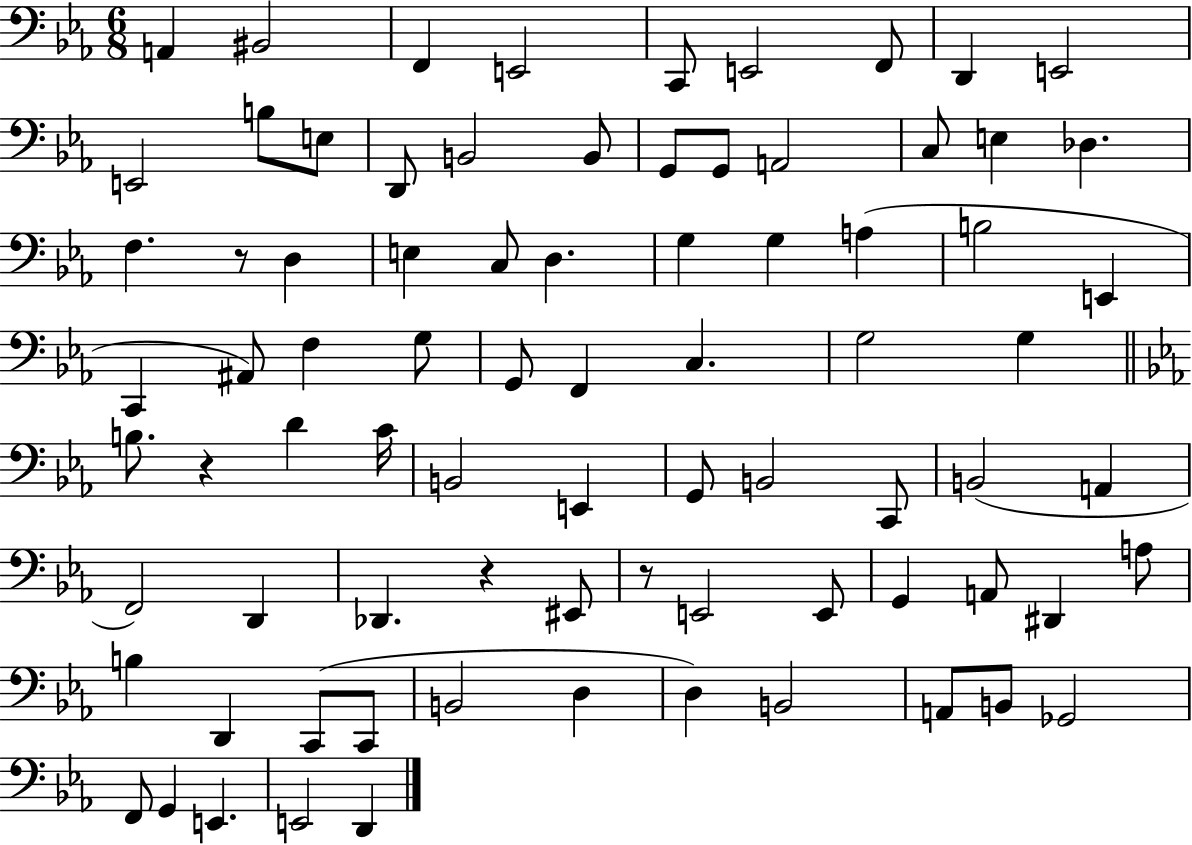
X:1
T:
M:6/8
L:1/8
K:Eb clef=bass
=A,,2 ^B,,4 | F,,2 =E,,4 | C,, =E,,4 F,, | D,,2 =E,,4 |
=E,,4 =B, =E, | D,, =B,,4 =B,, | G,, G,, =A,,4 | C, =E,2 _D,3 |
F,3 z D,2 | =E,2 C, D,3 | G,2 G,2 (=A,2 | =B,4 =E,,2 |
C,,2 ^A,,) F,2 G, | G,, F,,2 C,3 | G,4 G,2 ||
K:Cm clef=bass
=B,3/2 z2 D2 C/2 | =B,,4 =E,,2 | G,, =B,,4 C,, | (=B,,4 =A,,2 |
F,,4) D,,2 | _D,,3 z2 ^E,, | z =E,,4 =E,, | G,,2 =A,, ^D,,2 =A, |
=B,2 D,,2 (C,, C,, | =B,,4 D,2 | D,2) =B,,4 | =A,, =B,, _G,,4 |
F,, G,,2 =E,,3 | =E,,4 D,,2 |]